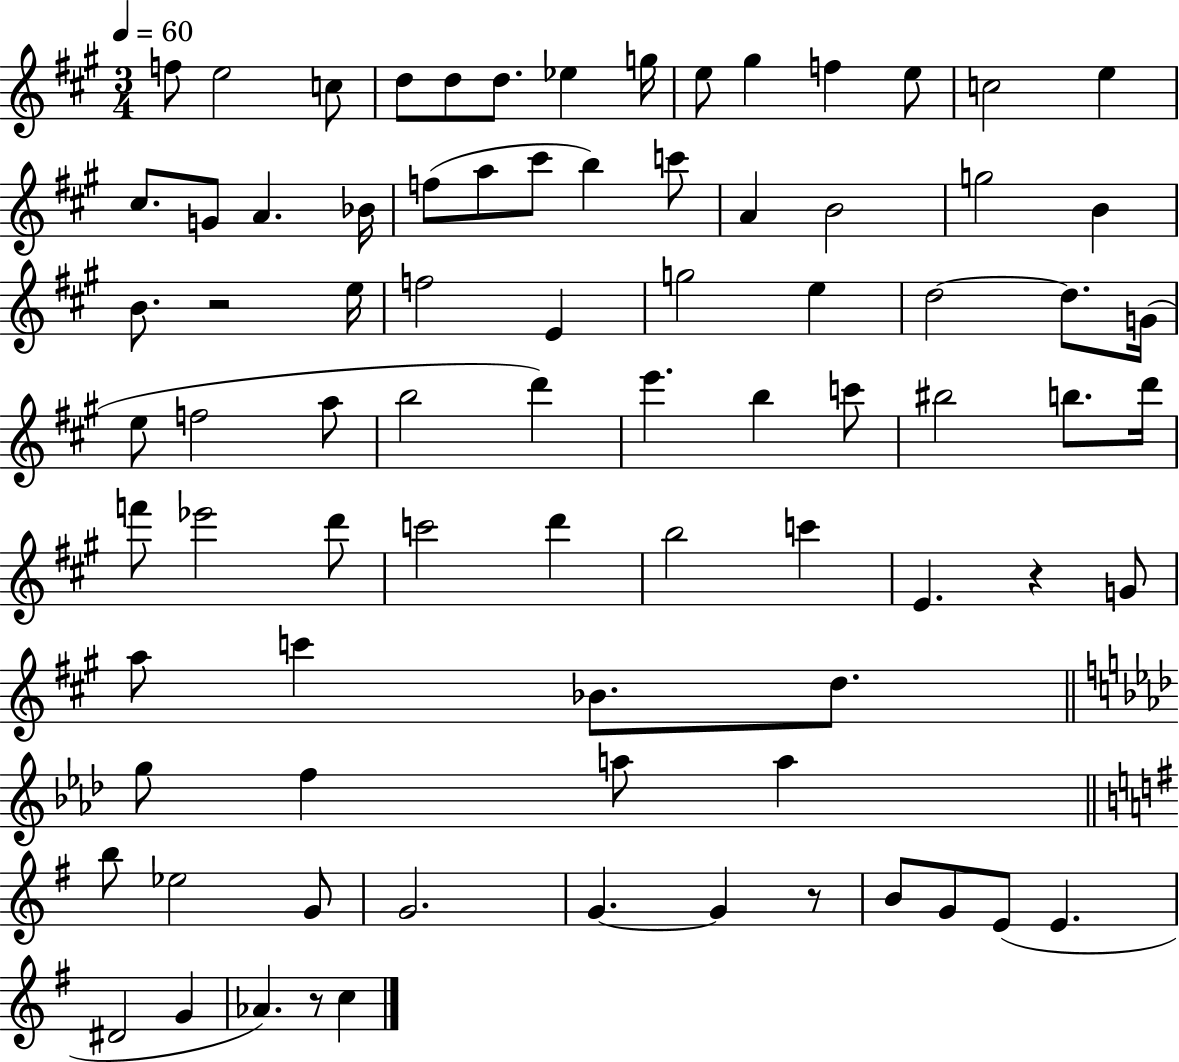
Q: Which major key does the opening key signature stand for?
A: A major